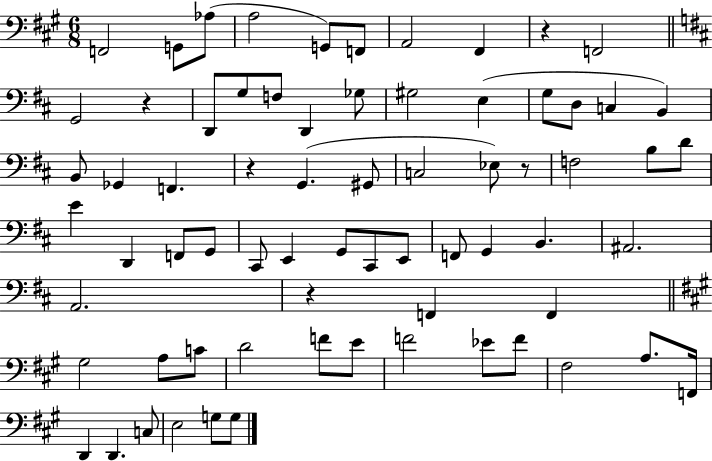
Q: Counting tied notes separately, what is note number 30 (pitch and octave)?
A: B3